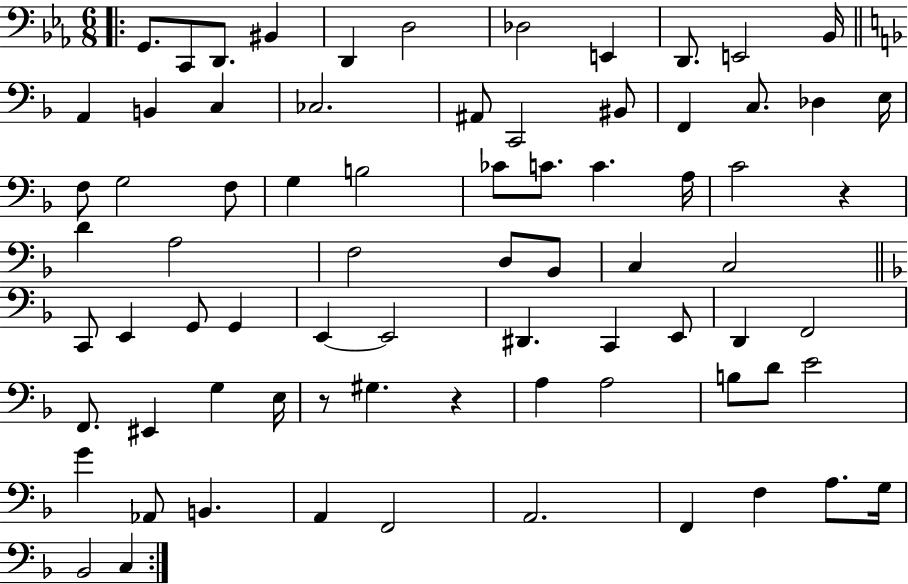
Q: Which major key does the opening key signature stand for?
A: Eb major